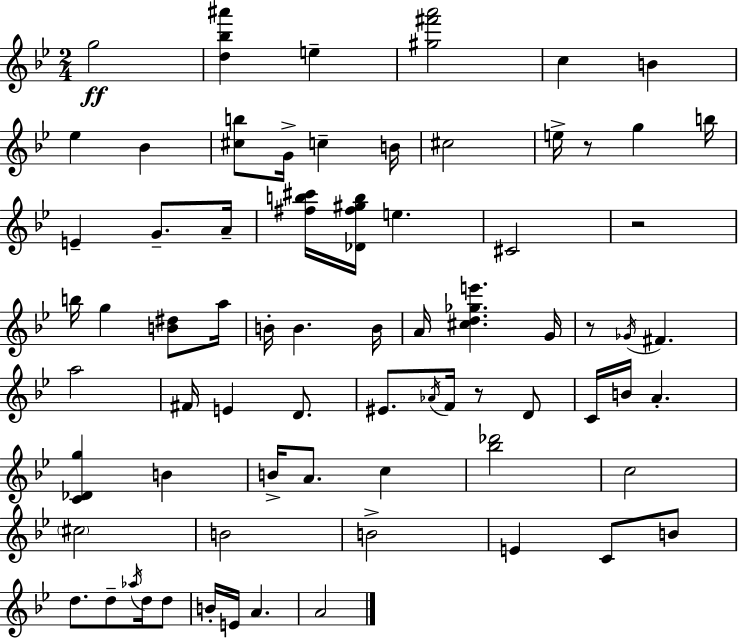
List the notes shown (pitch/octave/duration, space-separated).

G5/h [D5,Bb5,A#6]/q E5/q [G#5,F#6,A6]/h C5/q B4/q Eb5/q Bb4/q [C#5,B5]/e G4/s C5/q B4/s C#5/h E5/s R/e G5/q B5/s E4/q G4/e. A4/s [F#5,B5,C#6]/s [Db4,F#5,G#5,B5]/s E5/q. C#4/h R/h B5/s G5/q [B4,D#5]/e A5/s B4/s B4/q. B4/s A4/s [C#5,D5,Gb5,E6]/q. G4/s R/e {Gb4/s} F#4/q. A5/h F#4/s E4/q D4/e. E#4/e. {Ab4/s} F4/s R/e D4/e C4/s B4/s A4/q. [C4,Db4,G5]/q B4/q B4/s A4/e. C5/q [Bb5,Db6]/h C5/h C#5/h B4/h B4/h E4/q C4/e B4/e D5/e. D5/e {Ab5/s} D5/s D5/e B4/s E4/s A4/q. A4/h